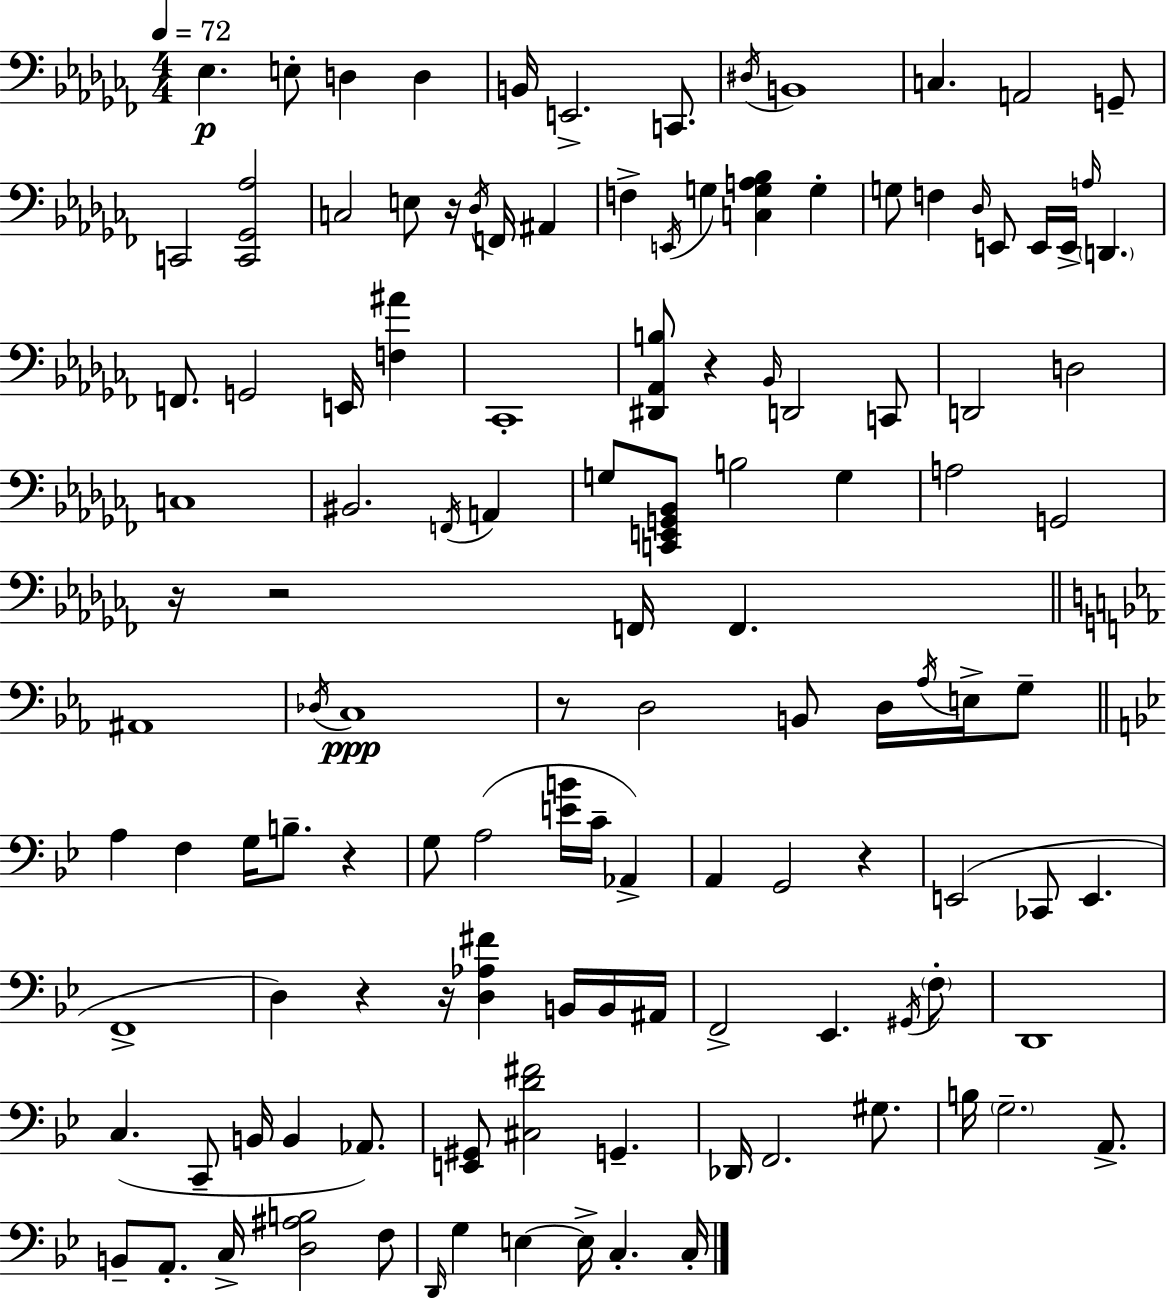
{
  \clef bass
  \numericTimeSignature
  \time 4/4
  \key aes \minor
  \tempo 4 = 72
  ees4.\p e8-. d4 d4 | b,16 e,2.-> c,8. | \acciaccatura { dis16 } b,1 | c4. a,2 g,8-- | \break c,2 <c, ges, aes>2 | c2 e8 r16 \acciaccatura { des16 } f,16 ais,4 | f4-> \acciaccatura { e,16 } g4 <c g a bes>4 g4-. | g8 f4 \grace { des16 } e,8 e,16 e,16-> \grace { a16 } \parenthesize d,4. | \break f,8. g,2 e,16 <f ais'>4 | ces,1-. | <dis, aes, b>8 r4 \grace { bes,16 } d,2 c,8 | d,2 d2 | \break c1 | bis,2. \acciaccatura { f,16 } a,4 | g8 <c, e, g, bes,>8 b2 g4 | a2 g,2 | \break r16 r2 f,16 f,4. | \bar "||" \break \key ees \major ais,1 | \acciaccatura { des16 } c1\ppp | r8 d2 b,8 d16 \acciaccatura { aes16 } e16-> g8-- | \bar "||" \break \key bes \major a4 f4 g16 b8.-- r4 | g8 a2( <e' b'>16 c'16-- aes,4->) | a,4 g,2 r4 | e,2( ces,8 e,4. | \break f,1-> | d4) r4 r16 <d aes fis'>4 b,16 b,16 ais,16 | f,2-> ees,4. \acciaccatura { gis,16 } \parenthesize f8-. | d,1 | \break c4.( c,8-- b,16 b,4 aes,8.) | <e, gis,>8 <cis d' fis'>2 g,4.-- | des,16 f,2. gis8. | b16 \parenthesize g2.-- a,8.-> | \break b,8-- a,8.-. c16-> <d ais b>2 f8 | \grace { d,16 } g4 e4~ e16-> c4.-. c16-. | \bar "|."
}